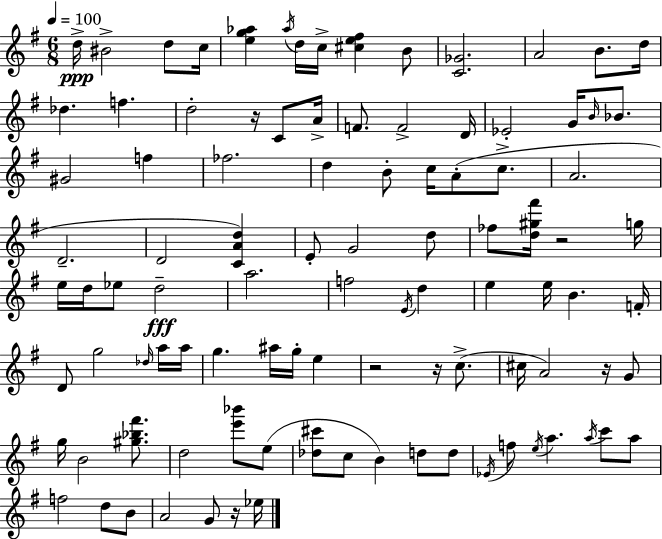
{
  \clef treble
  \numericTimeSignature
  \time 6/8
  \key e \minor
  \tempo 4 = 100
  d''16->\ppp bis'2-> d''8 c''16 | <e'' g'' aes''>4 \acciaccatura { aes''16 } d''16 c''16-> <cis'' e'' fis''>4 b'8 | <c' ges'>2. | a'2 b'8. d''16 | \break des''4. f''4. | d''2-. r16 c'8 a'16-> | f'8. f'2-> d'16 | ees'2-. g'16 \grace { b'16 } bes'8. | \break gis'2 f''4 | fes''2. | d''4 b'8-. c''16 a'8-.( c''8.-> | a'2. | \break d'2.-- | d'2 <c' a' d''>4) | e'8-. g'2 d''8 | fes''8 <d'' gis'' fis'''>16 r2 g''16 | \break e''16 d''16 ees''8 d''2--\fff | a''2. | f''2 \acciaccatura { e'16 } d''4 | e''4 e''16 b'4. f'16-. | \break d'8 g''2 \grace { des''16 } a''16 a''16 | g''4. ais''16 g''16-. e''4 | r2 r16 c''8.->( | cis''16 a'2) r16 g'8 | \break g''16 b'2 <gis'' bes'' fis'''>8. | d''2 <e''' bes'''>8 e''8( | <des'' cis'''>8 c''8 b'4) d''8 d''8 | \acciaccatura { ees'16 } f''8 \acciaccatura { e''16 } a''4. \acciaccatura { a''16 } c'''8 a''8 | \break f''2 d''8 b'8 | a'2 g'8 r16 ees''16 | \bar "|."
}